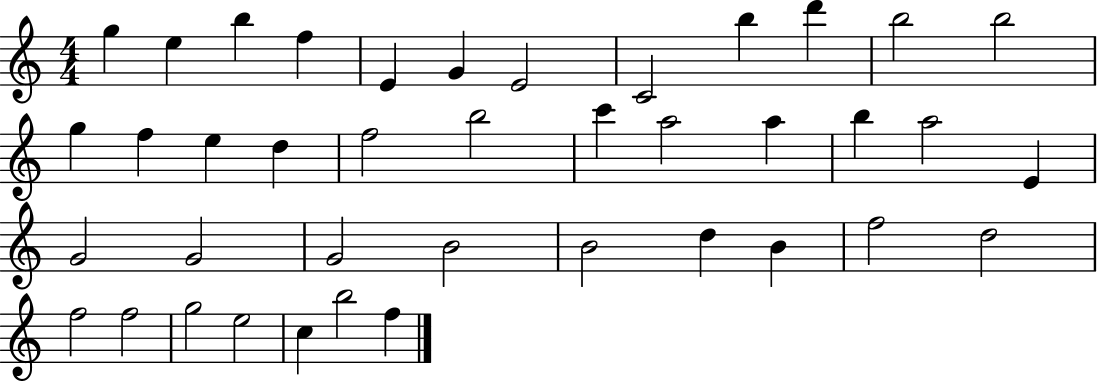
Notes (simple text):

G5/q E5/q B5/q F5/q E4/q G4/q E4/h C4/h B5/q D6/q B5/h B5/h G5/q F5/q E5/q D5/q F5/h B5/h C6/q A5/h A5/q B5/q A5/h E4/q G4/h G4/h G4/h B4/h B4/h D5/q B4/q F5/h D5/h F5/h F5/h G5/h E5/h C5/q B5/h F5/q